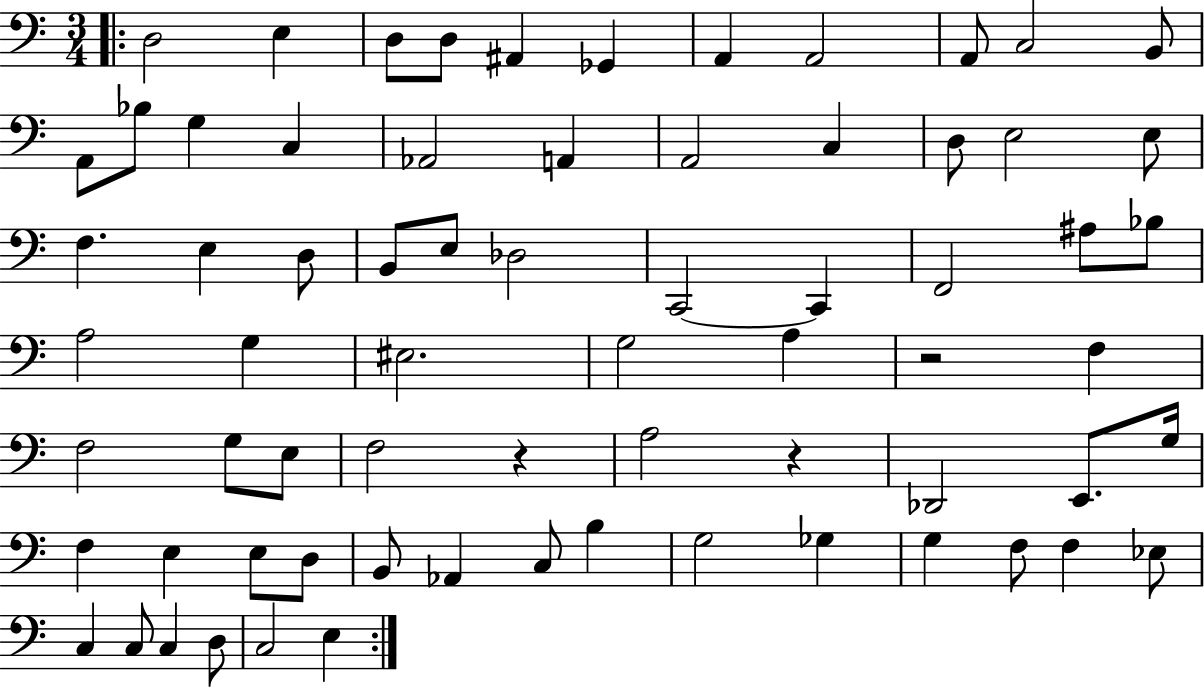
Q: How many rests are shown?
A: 3